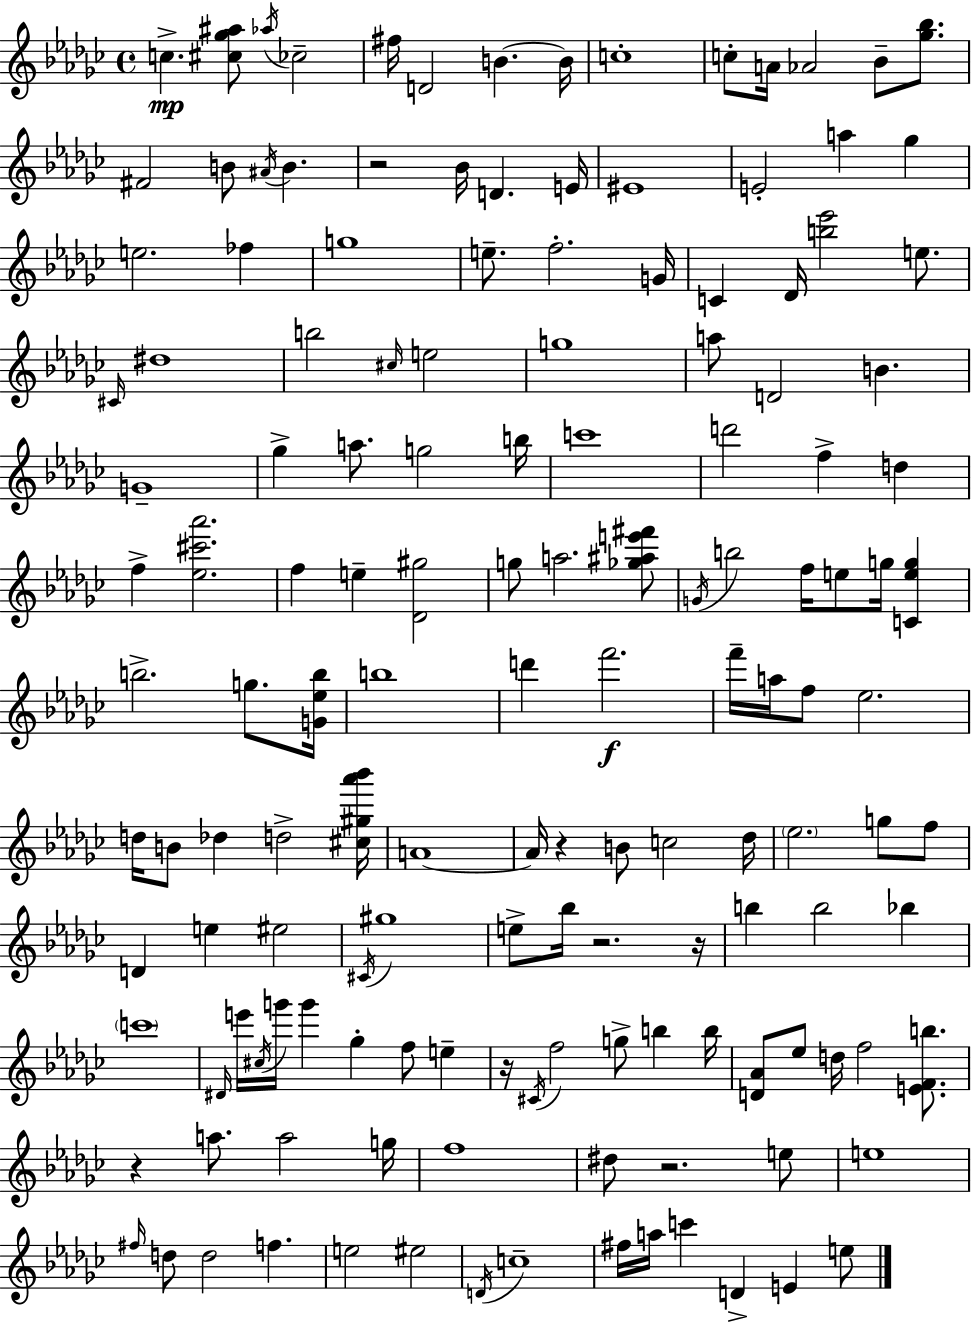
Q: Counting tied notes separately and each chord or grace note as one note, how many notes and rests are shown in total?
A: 147